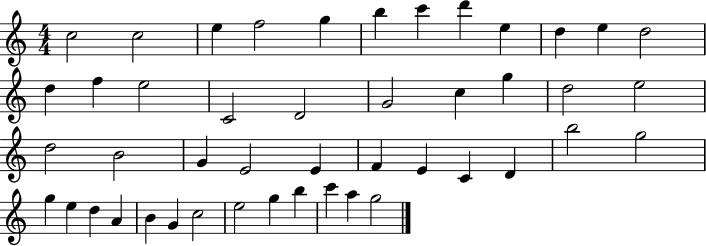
{
  \clef treble
  \numericTimeSignature
  \time 4/4
  \key c \major
  c''2 c''2 | e''4 f''2 g''4 | b''4 c'''4 d'''4 e''4 | d''4 e''4 d''2 | \break d''4 f''4 e''2 | c'2 d'2 | g'2 c''4 g''4 | d''2 e''2 | \break d''2 b'2 | g'4 e'2 e'4 | f'4 e'4 c'4 d'4 | b''2 g''2 | \break g''4 e''4 d''4 a'4 | b'4 g'4 c''2 | e''2 g''4 b''4 | c'''4 a''4 g''2 | \break \bar "|."
}